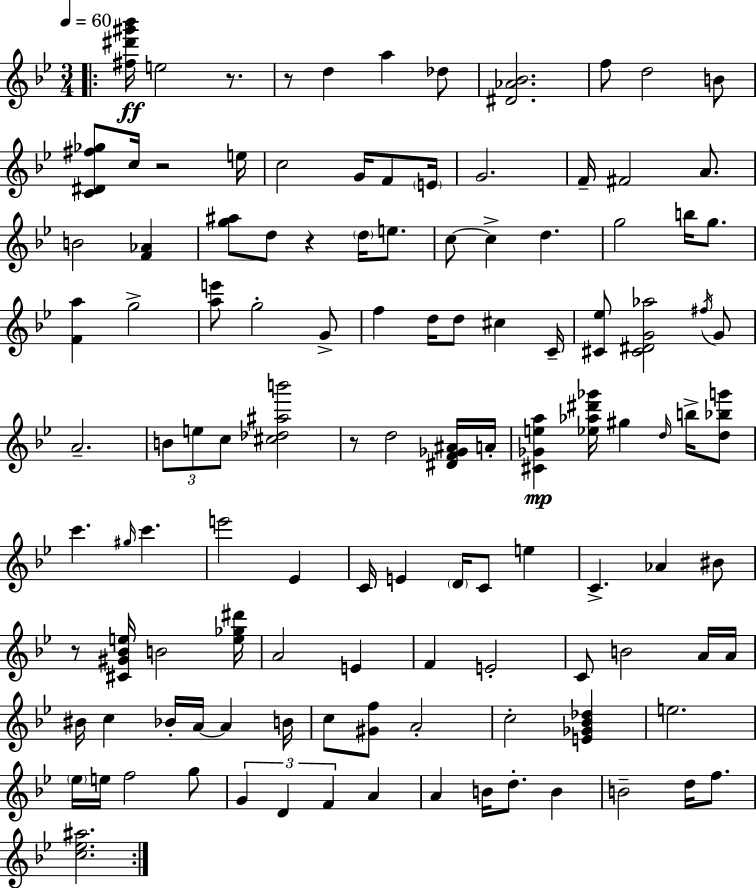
{
  \clef treble
  \numericTimeSignature
  \time 3/4
  \key bes \major
  \tempo 4 = 60
  \repeat volta 2 { \bar ".|:" <fis'' dis''' gis''' bes'''>16\ff e''2 r8. | r8 d''4 a''4 des''8 | <dis' aes' bes'>2. | f''8 d''2 b'8 | \break <c' dis' fis'' ges''>8 c''16 r2 e''16 | c''2 g'16 f'8 \parenthesize e'16 | g'2. | f'16-- fis'2 a'8. | \break b'2 <f' aes'>4 | <g'' ais''>8 d''8 r4 \parenthesize d''16 e''8. | c''8~ c''4-> d''4. | g''2 b''16 g''8. | \break <f' a''>4 g''2-> | <a'' e'''>8 g''2-. g'8-> | f''4 d''16 d''8 cis''4 c'16-- | <cis' ees''>8 <cis' dis' g' aes''>2 \acciaccatura { fis''16 } g'8 | \break a'2.-- | \tuplet 3/2 { b'8 e''8 c''8 } <cis'' des'' ais'' b'''>2 | r8 d''2 <dis' f' ges' ais'>16 a'16-. | <cis' ges' e'' a''>4\mp <ees'' aes'' dis''' ges'''>16 gis''4 \grace { d''16 } b''16-> <d'' bes'' g'''>8 | \break c'''4. \grace { gis''16 } c'''4. | e'''2 ees'4 | c'16 e'4 \parenthesize d'16 c'8 e''4 | c'4.-> aes'4 bis'8 | \break r8 <cis' gis' bes' e''>16 b'2 <e'' ges'' dis'''>16 | a'2 e'4 | f'4 e'2-. | c'8 b'2 a'16 a'16 | \break bis'16 c''4 bes'16-. a'16~ a'4 b'16 | c''8 <gis' f''>8 a'2-. | c''2-. <e' ges' bes' des''>4 | e''2. | \break \parenthesize ees''16 e''16 f''2 g''8 | \tuplet 3/2 { g'4 d'4 f'4 } a'4 | a'4 b'16 d''8.-. b'4 | b'2-- d''16 f''8. | \break <c'' ees'' ais''>2. | }
}